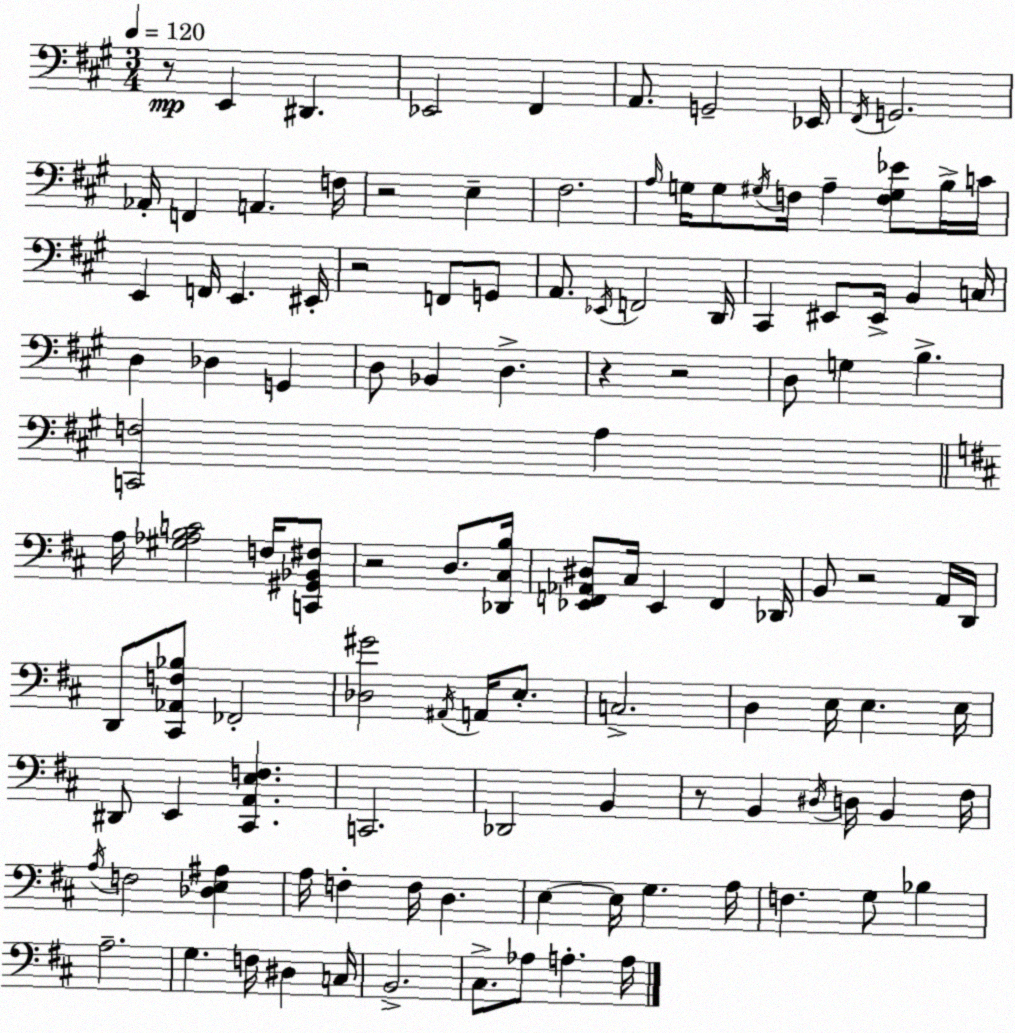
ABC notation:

X:1
T:
M:3/4
L:1/8
Q:1/4=120
K:A clef=bass
!mp!z E,,2 ^D,,3 | _E,,4 F,,2 | A,,3/2 !tenuto!=G,,4 _E,,/2 | {/F,,/2} =G,,6 |
._A,,/2 =F,,2 =A,,3 =F,/2 | z4 !tenuto!E,2 | F,6 | {A,/2} =G,/2 =G, {/^G,/2} =F,/2 !tenuto!A,2 [=F,^G,_E] !accent!B,/2 =C/2 |
E,,2 =F,,/2 E,,3 .^E,,/2 | z4 =F,, =G,, | A,,3/2 {/_E,,/2} =F,,4 D,,/2 | C,,2 ^E,, !accent!^E,,/2 B,,2 =C,/2 |
D,2 _D,2 =G,,2 | D, _B,,2 !accent!D,3 | z2 z4 | D, =G,2 !accent!B,3 |
[=C,,=F,]4 A,2 ||
K:D clef=bass
A,/2 [^G,_A,B,=C]4 =F,/2 [=C,,^G,,_B,,^F,] | z4 D,3/2 [_D,,C,B,]/2 | [_E,,=F,,_A,,^D,] C,/2 _E,,2 =F,,2 _D,,/2 | B,, z4 A,,/2 D,,/2 |
D,, [C,,_A,,=F,_B,] ._F,,4 | [_D,^G]4 {/^A,,/2} =A,,/2 .E,3/2 | !accent!=C,6 | D,2 E,/2 E,3 E,/2 |
^D,, E,,2 [C,,A,,E,=F,]3 | =C,,6 | _D,,4 B,,2 | z B,,2 {/^D,/2} =D,/2 B,,2 F,/2 |
{/A,/2} =F,4 [_D,E,^A,]2 | A,/2 .=F,2 =F,/2 D,3 | E,2- E,/2 G,3 A,/2 | =F,3 G, _B,2 |
!tenuto!A,6 | G,3 =F,/2 ^D,2 =C,/2 | !accent!B,,6 | !accent!C,3/2 _A, .=A,3 =A,/2 |]